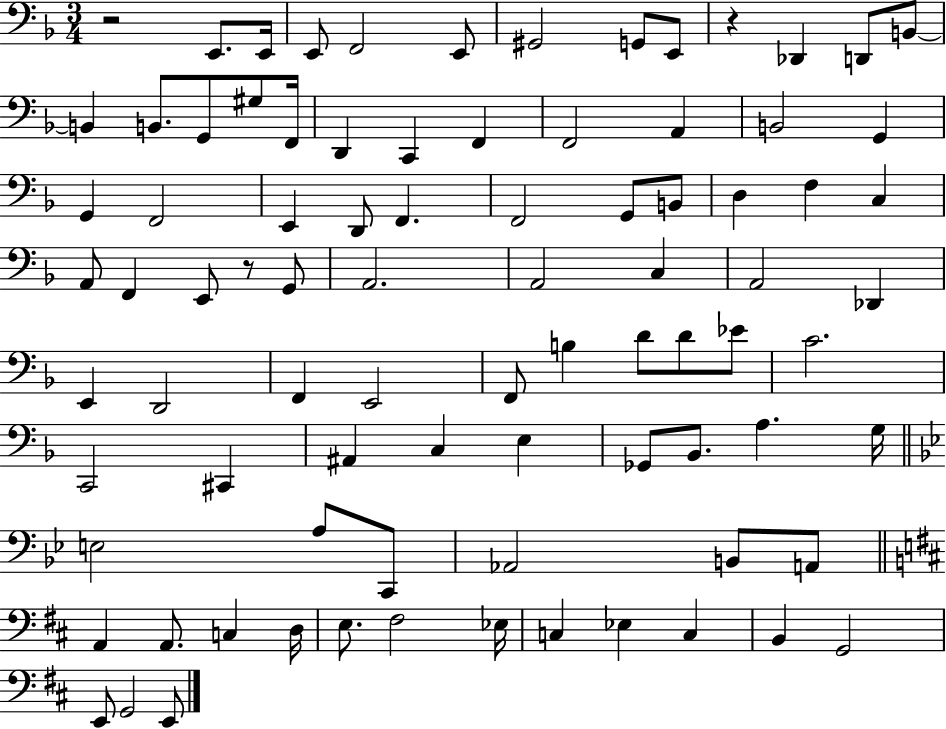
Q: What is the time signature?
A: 3/4